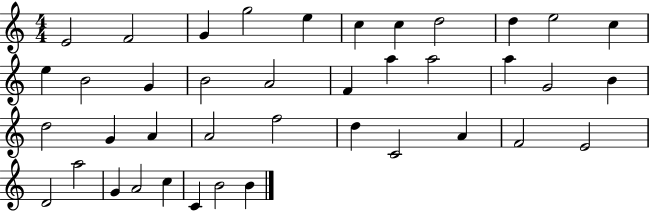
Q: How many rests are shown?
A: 0